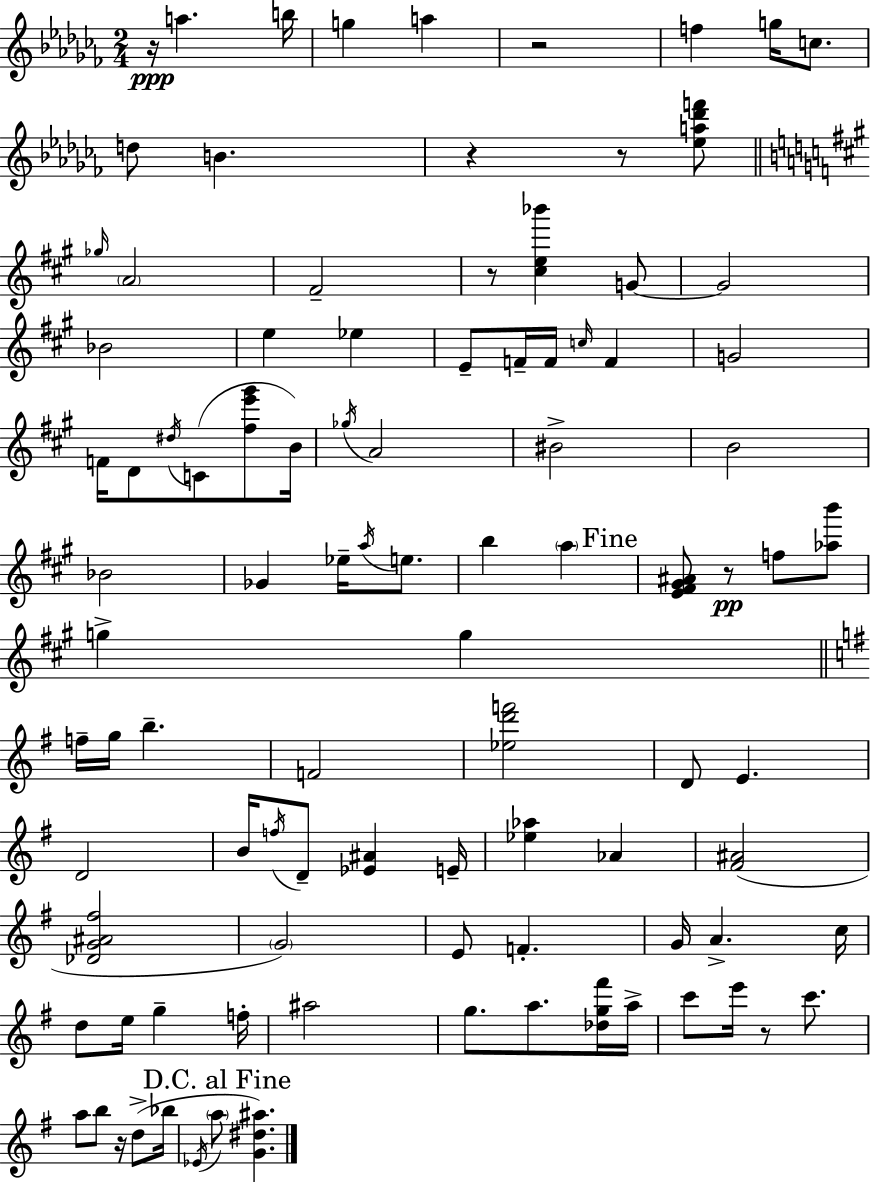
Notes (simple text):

R/s A5/q. B5/s G5/q A5/q R/h F5/q G5/s C5/e. D5/e B4/q. R/q R/e [Eb5,A5,Db6,F6]/e {Gb5/s} A4/h F#4/h R/e [C#5,E5,Bb6]/q G4/e G4/h Bb4/h E5/q Eb5/q E4/e F4/s F4/s {C5/s} F4/q G4/h F4/s D4/e {D#5/s} C4/e [F#5,E6,G#6]/e B4/s {Gb5/s} A4/h B#4/h B4/h Bb4/h Gb4/q Eb5/s {A5/s} E5/e. B5/q A5/q [E4,F#4,G#4,A#4]/e R/e F5/e [Ab5,B6]/e G5/q G5/q F5/s G5/s B5/q. F4/h [Eb5,D6,F6]/h D4/e E4/q. D4/h B4/s {F5/s} D4/e [Eb4,A#4]/q E4/s [Eb5,Ab5]/q Ab4/q [F#4,A#4]/h [Db4,G4,A#4,F#5]/h G4/h E4/e F4/q. G4/s A4/q. C5/s D5/e E5/s G5/q F5/s A#5/h G5/e. A5/e. [Db5,G5,F#6]/s A5/s C6/e E6/s R/e C6/e. A5/e B5/e R/s D5/e Bb5/s {Eb4/s} A5/e [G4,D#5,A#5]/q.